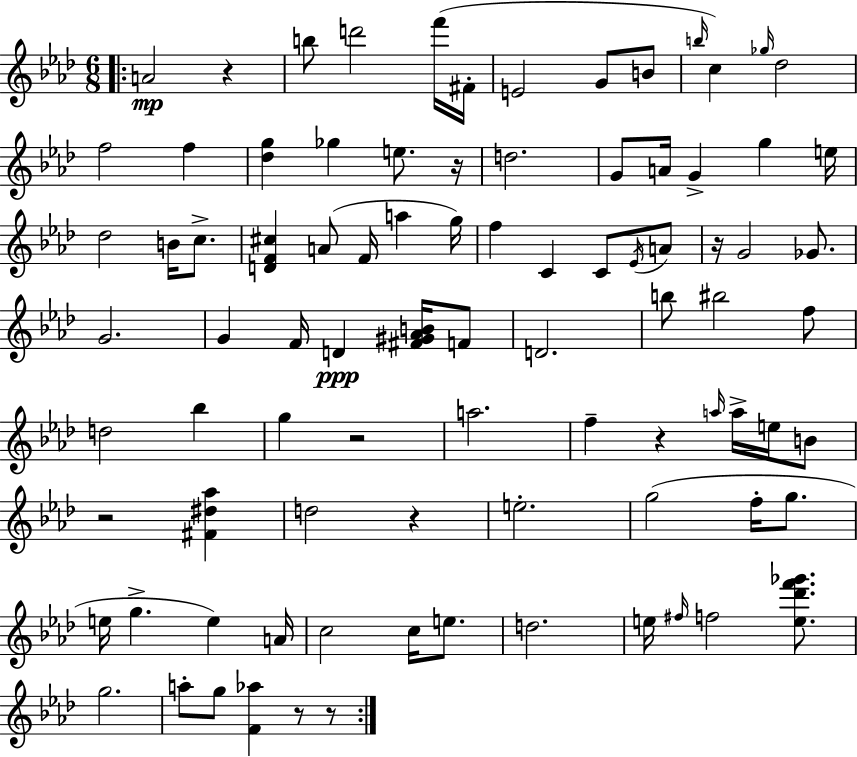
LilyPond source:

{
  \clef treble
  \numericTimeSignature
  \time 6/8
  \key aes \major
  \repeat volta 2 { \bar ".|:" a'2\mp r4 | b''8 d'''2 f'''16( fis'16-. | e'2 g'8 b'8 | \grace { b''16 }) c''4 \grace { ges''16 } des''2 | \break f''2 f''4 | <des'' g''>4 ges''4 e''8. r16 | d''2. | g'8 a'16 g'4-> g''4 e''16 | \break des''2 b'16 c''8.-> | <d' f' cis''>4 a'8( f'16 a''4 g''16) | f''4 c'4 c'8 \acciaccatura { ees'16 } a'8 | r16 g'2 ges'8. | \break g'2. | g'4 f'16 d'4\ppp <fis' gis' aes' b'>16 f'8 | d'2. | b''8 bis''2 f''8 | \break d''2 bes''4 | g''4 r2 | a''2. | f''4-- r4 \grace { a''16 } a''16-> e''16 b'8 | \break r2 <fis' dis'' aes''>4 | d''2 r4 | e''2.-. | g''2( f''16-. g''8. | \break e''16 g''4.-> e''4) a'16 | c''2 c''16 e''8. | d''2. | e''16 \grace { fis''16 } f''2 <e'' des''' f''' ges'''>8. | \break g''2. | a''8-. g''8 <f' aes''>4 r8 r8 | }
}